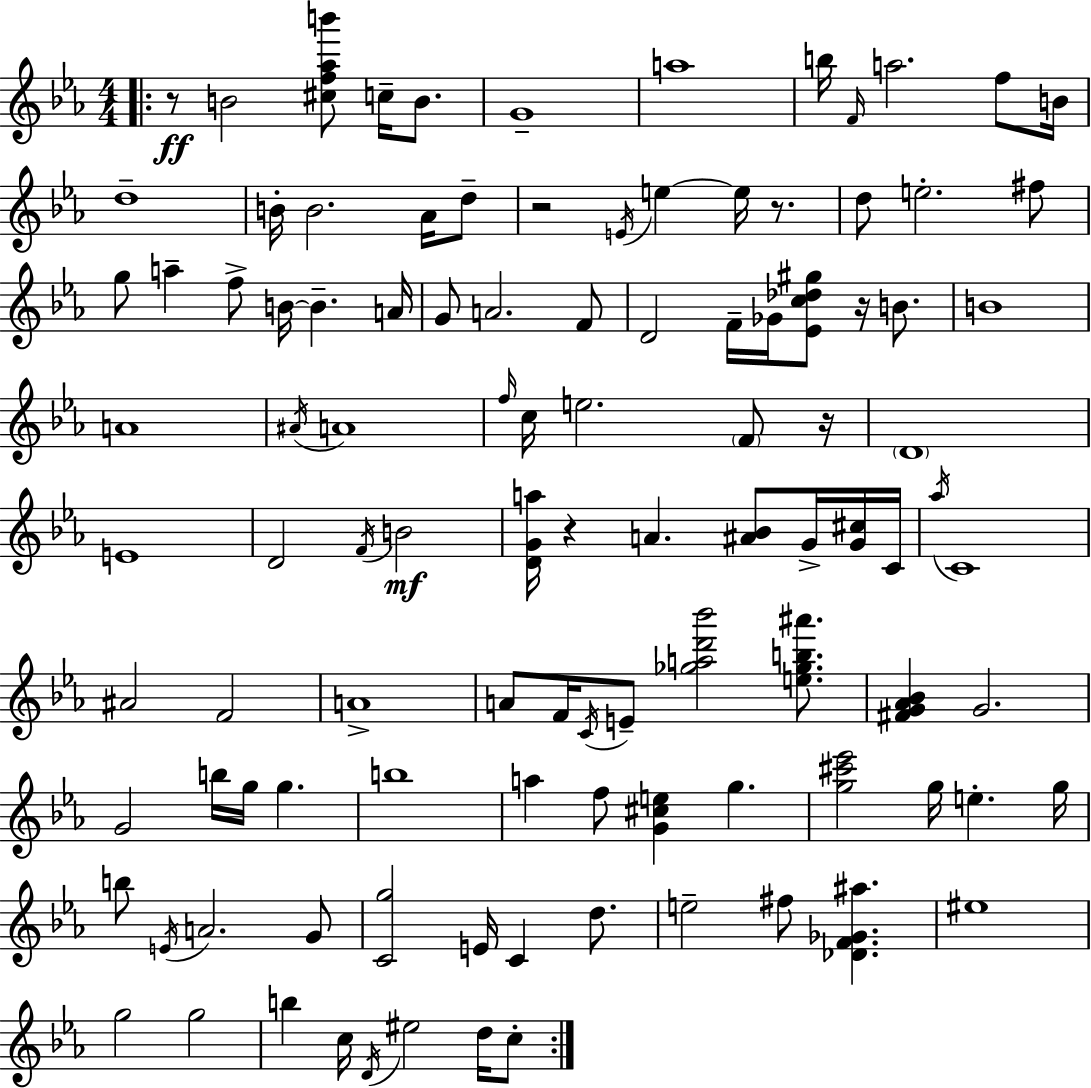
R/e B4/h [C#5,F5,Ab5,B6]/e C5/s B4/e. G4/w A5/w B5/s {F4/s} A5/h. F5/e B4/s D5/w B4/s B4/h. Ab4/s D5/e R/h {E4/s} E5/q E5/s R/e. D5/e E5/h. F#5/e G5/e A5/q F5/e B4/s B4/q. A4/s G4/e A4/h. F4/e D4/h F4/s Gb4/s [Eb4,C5,Db5,G#5]/e R/s B4/e. B4/w A4/w {A#4/s} A4/w {F5/s} C5/s E5/h. F4/e R/s D4/w E4/w D4/h {F4/s} B4/h [D4,G4,A5]/s R/q A4/q. [A#4,Bb4]/e G4/s [G4,C#5]/s C4/s {Ab5/s} C4/w A#4/h F4/h A4/w A4/e F4/s {C4/s} E4/e [Gb5,A5,D6,Bb6]/h [E5,Gb5,B5,A#6]/e. [F#4,G4,Ab4,Bb4]/q G4/h. G4/h B5/s G5/s G5/q. B5/w A5/q F5/e [G4,C#5,E5]/q G5/q. [G5,C#6,Eb6]/h G5/s E5/q. G5/s B5/e {E4/s} A4/h. G4/e [C4,G5]/h E4/s C4/q D5/e. E5/h F#5/e [Db4,F4,Gb4,A#5]/q. E#5/w G5/h G5/h B5/q C5/s {D4/s} E#5/h D5/s C5/e